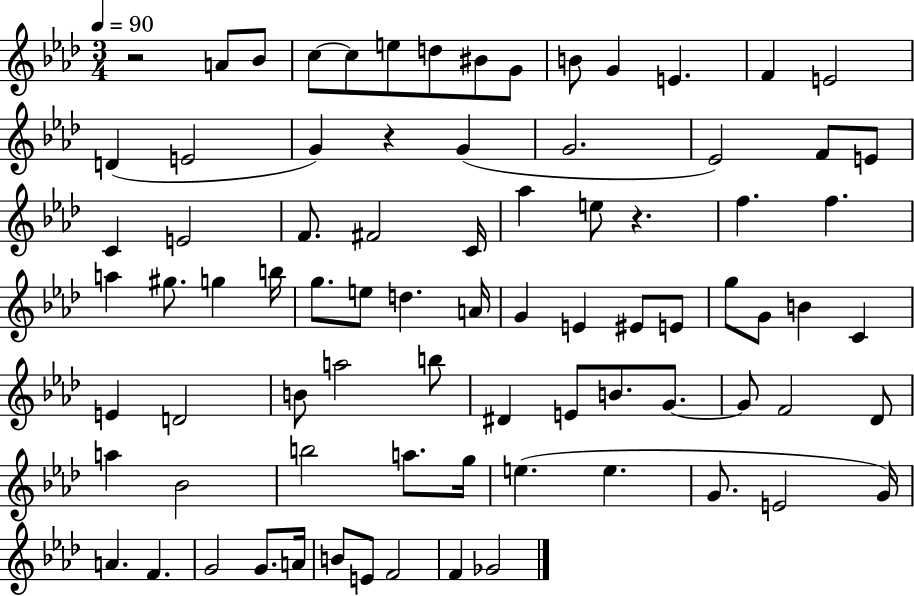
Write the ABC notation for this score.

X:1
T:
M:3/4
L:1/8
Q:1/4=90
K:Ab
z4 =A B | c- c =e =d ^B G | =B G2 =E3 | F2 =E4 |
(=D2 =E4 | G2) z2 (G2 | G6 | E4) F =E |
C2 =E4 | F3/2 ^F4 C/2 | a2 =e z3 | f3 f3 |
=a2 ^g3/2 =g2 =b/2 | g3/2 =e =d3 =A/2 | G2 =E2 ^E =E | g G =B2 C2 |
=E2 =D4 | =B =a4 =b | ^D2 =E =B3/2 G3/2- | G F4 D |
=a2 B4 | =b4 =a3/2 g/2 | (=e3 =e3 | G3/2 =E4 G/2) |
=A3 F3 | G4 G3/2 =A/2 | =B =E F4 | F2 _G4 |]